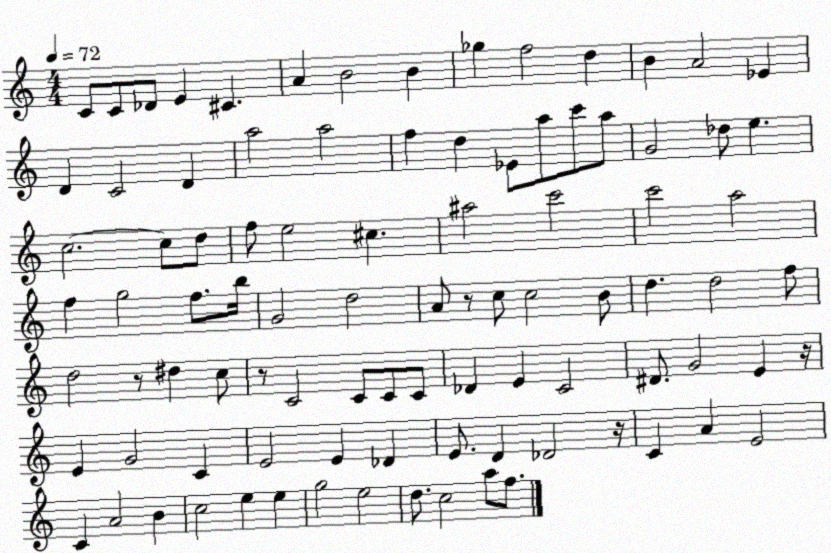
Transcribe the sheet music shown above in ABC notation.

X:1
T:
M:4/4
L:1/8
Q:1/4=72
K:C
C C _D E2 ^C3 | A2 B4 B2 | _g2 f4 d2 | B2 A4 _E2 |
D2 C4 D2 | a4 a4 | f2 d2 _E a c' a | G4 _d e3 |
c6- c d | f e4 ^c3 | ^a4 c'4 | c'4 a4 |
f2 g4 f3/2 b/2 | G4 d4 | A z c c4 B | d3 d4 f |
d4 z ^d2 c | z C4 C C C | _D2 E2 C4 | ^D3/2 G4 E2 z/2 |
E2 G4 C2 | E4 E2 _D2 | E3/2 D2 _D4 z/2 | C2 A2 E4 |
C2 A4 B2 | c4 e2 e2 | g4 e4 | d3/2 c4 a f3/2 |]